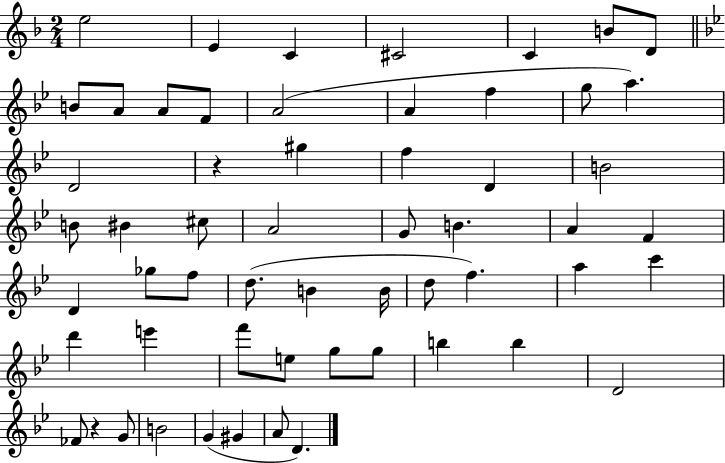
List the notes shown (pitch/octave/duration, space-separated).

E5/h E4/q C4/q C#4/h C4/q B4/e D4/e B4/e A4/e A4/e F4/e A4/h A4/q F5/q G5/e A5/q. D4/h R/q G#5/q F5/q D4/q B4/h B4/e B#4/q C#5/e A4/h G4/e B4/q. A4/q F4/q D4/q Gb5/e F5/e D5/e. B4/q B4/s D5/e F5/q. A5/q C6/q D6/q E6/q F6/e E5/e G5/e G5/e B5/q B5/q D4/h Fb4/e R/q G4/e B4/h G4/q G#4/q A4/e D4/q.